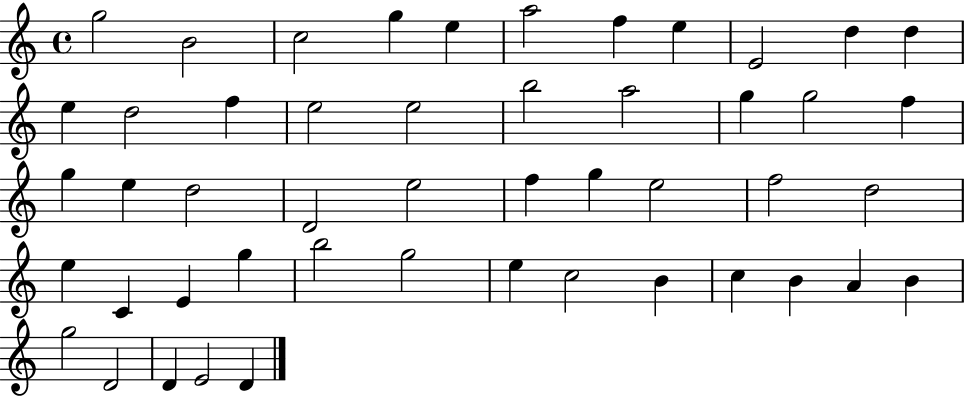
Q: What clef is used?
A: treble